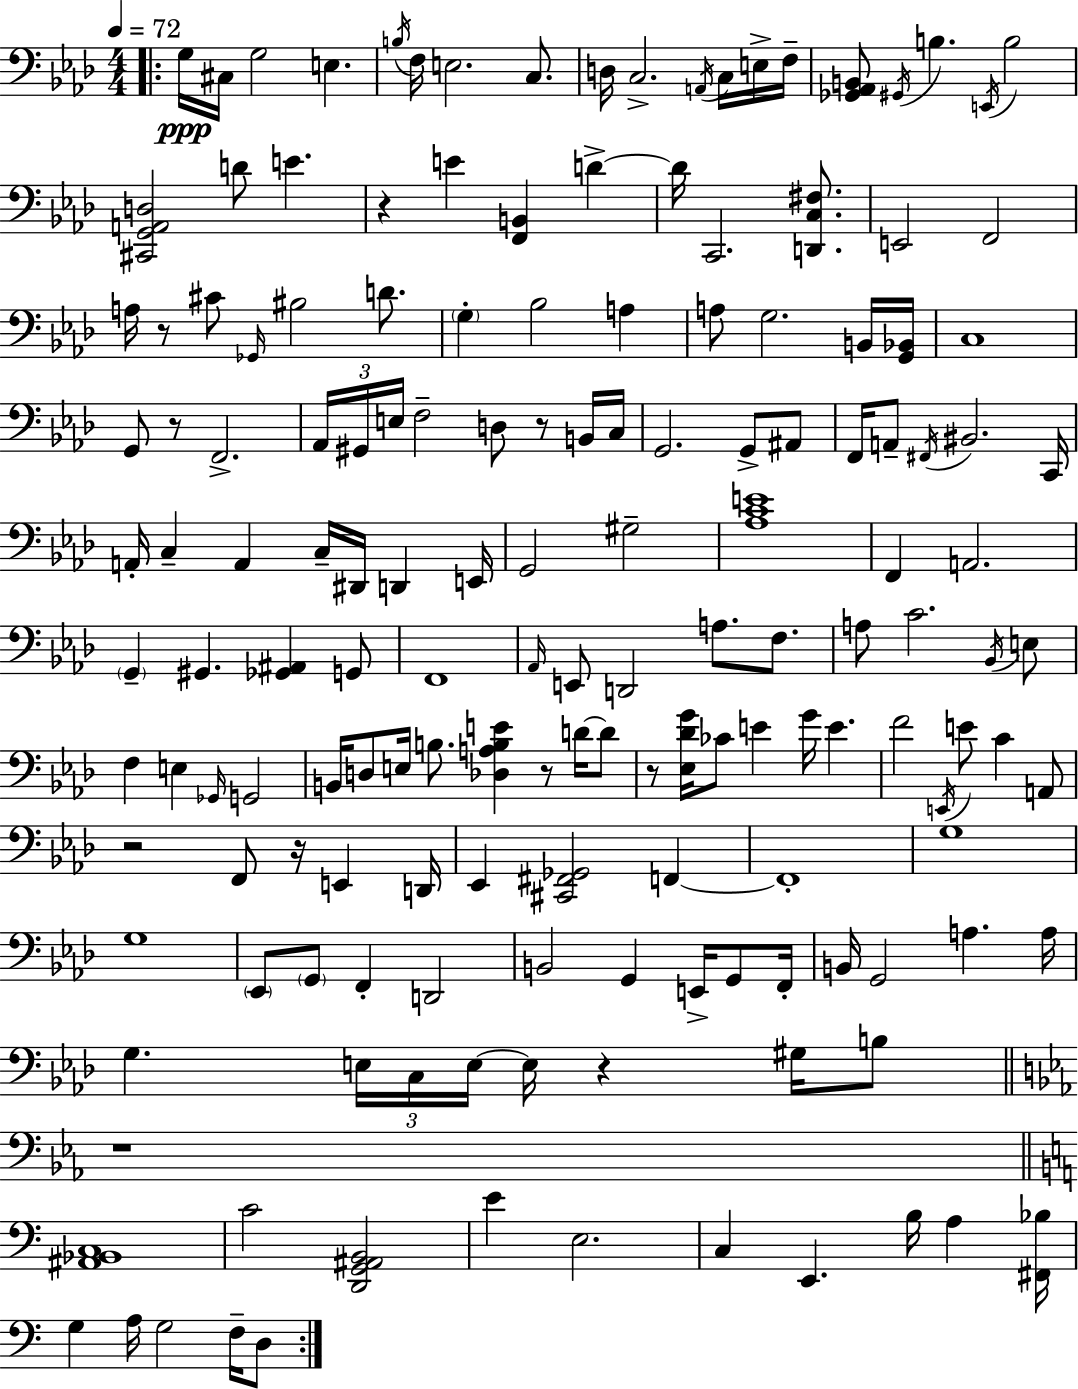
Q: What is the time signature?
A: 4/4